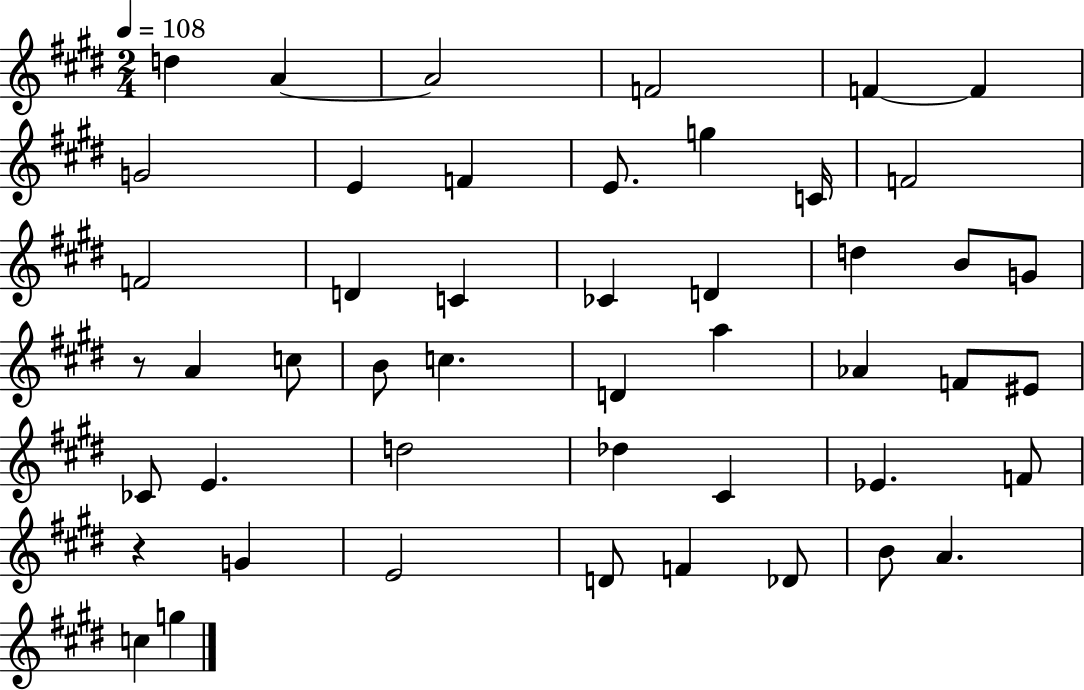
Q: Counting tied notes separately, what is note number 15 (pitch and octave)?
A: D4